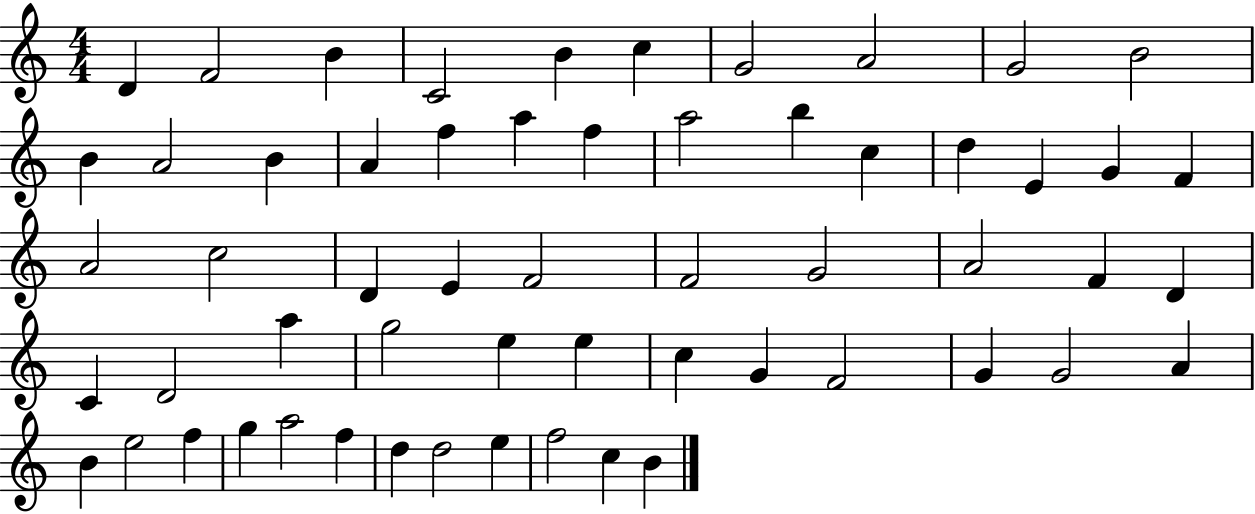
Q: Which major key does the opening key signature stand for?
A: C major